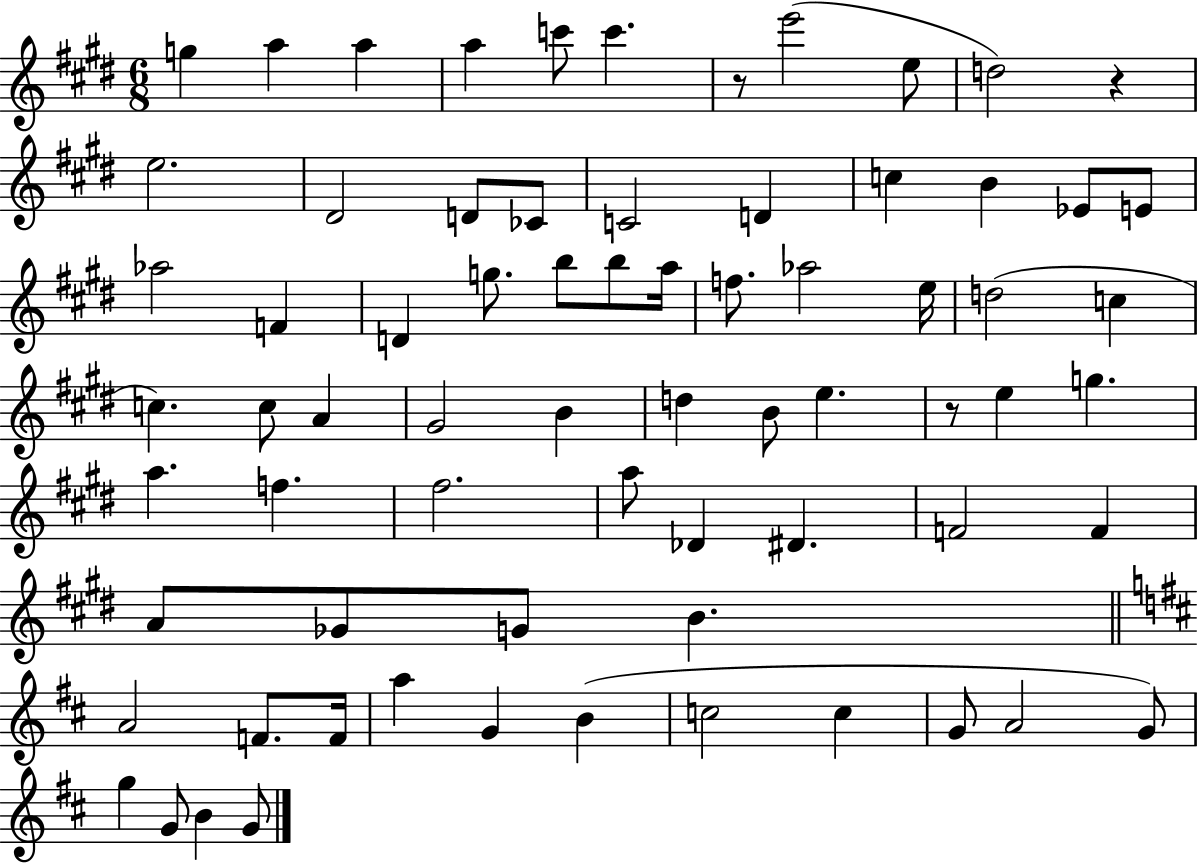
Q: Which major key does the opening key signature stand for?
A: E major